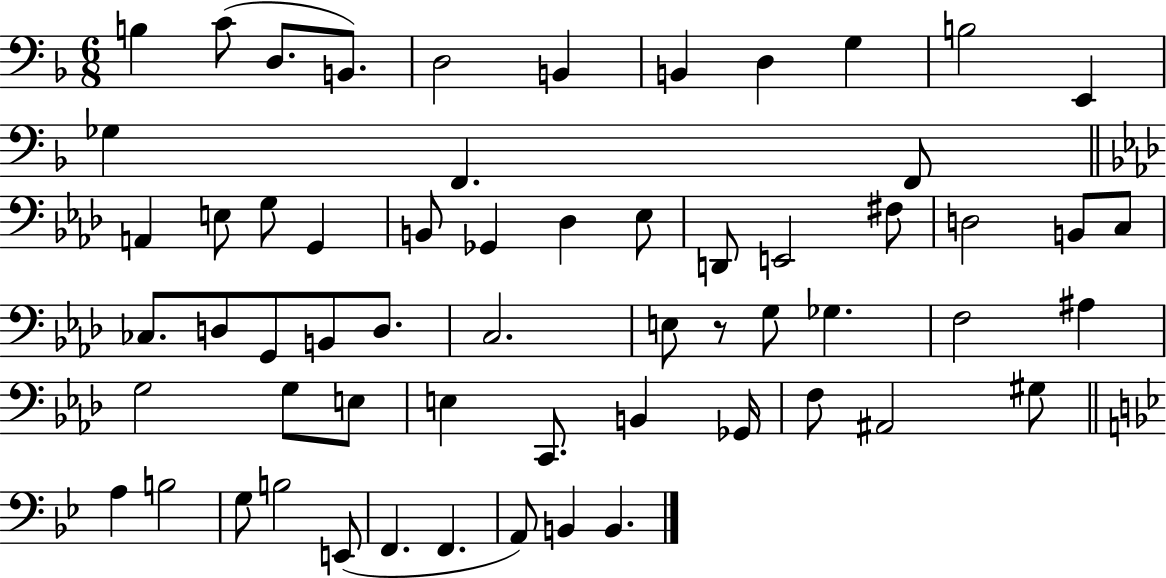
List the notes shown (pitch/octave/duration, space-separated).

B3/q C4/e D3/e. B2/e. D3/h B2/q B2/q D3/q G3/q B3/h E2/q Gb3/q F2/q. F2/e A2/q E3/e G3/e G2/q B2/e Gb2/q Db3/q Eb3/e D2/e E2/h F#3/e D3/h B2/e C3/e Cb3/e. D3/e G2/e B2/e D3/e. C3/h. E3/e R/e G3/e Gb3/q. F3/h A#3/q G3/h G3/e E3/e E3/q C2/e. B2/q Gb2/s F3/e A#2/h G#3/e A3/q B3/h G3/e B3/h E2/e F2/q. F2/q. A2/e B2/q B2/q.